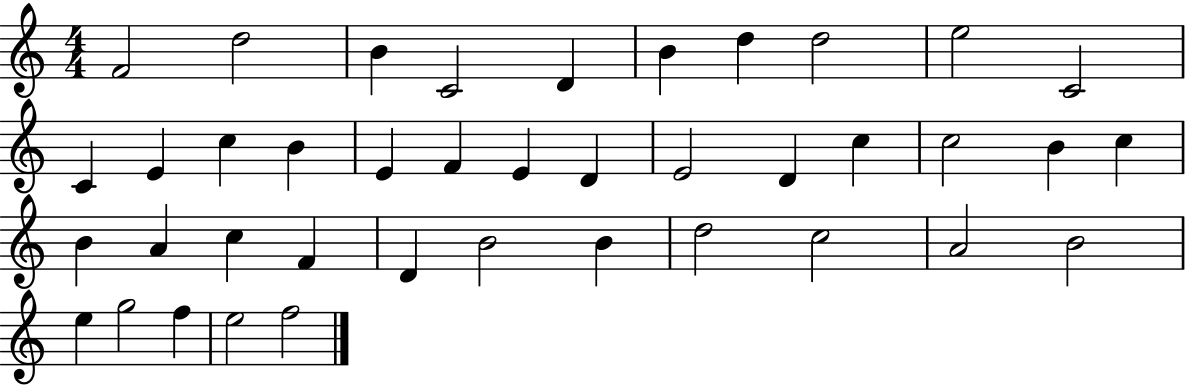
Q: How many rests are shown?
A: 0